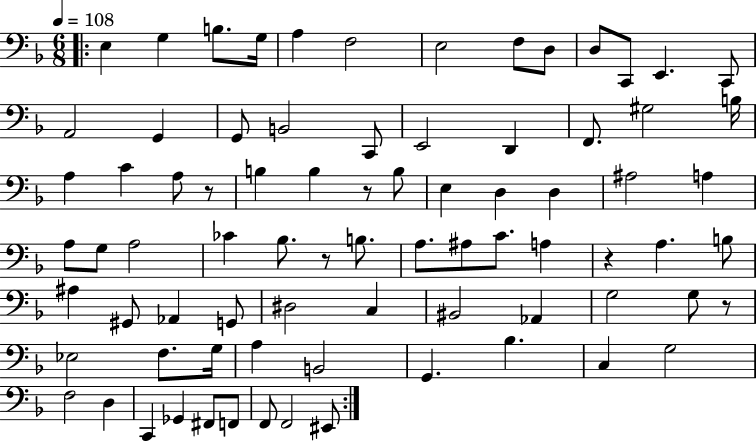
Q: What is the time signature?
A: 6/8